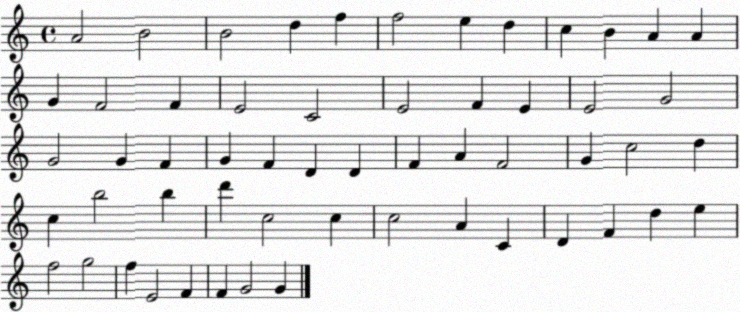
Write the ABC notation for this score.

X:1
T:
M:C
L:1/8
K:C
A4 B4 | B4 d2 f2 | f4 e2 d2 | c2 B2 A2 A2 |
G2 F4 F2 | E4 C4 | E4 F2 E2 | E4 G4 |
G4 G2 F2 | G2 F2 D2 D2 | F2 A2 F4 | G2 c4 d2 |
c2 b4 b2 | d'2 c4 c2 | c4 A2 C2 | D2 F2 d2 e2 |
f4 g4 | f2 E4 F2 | F2 G4 G2 |]